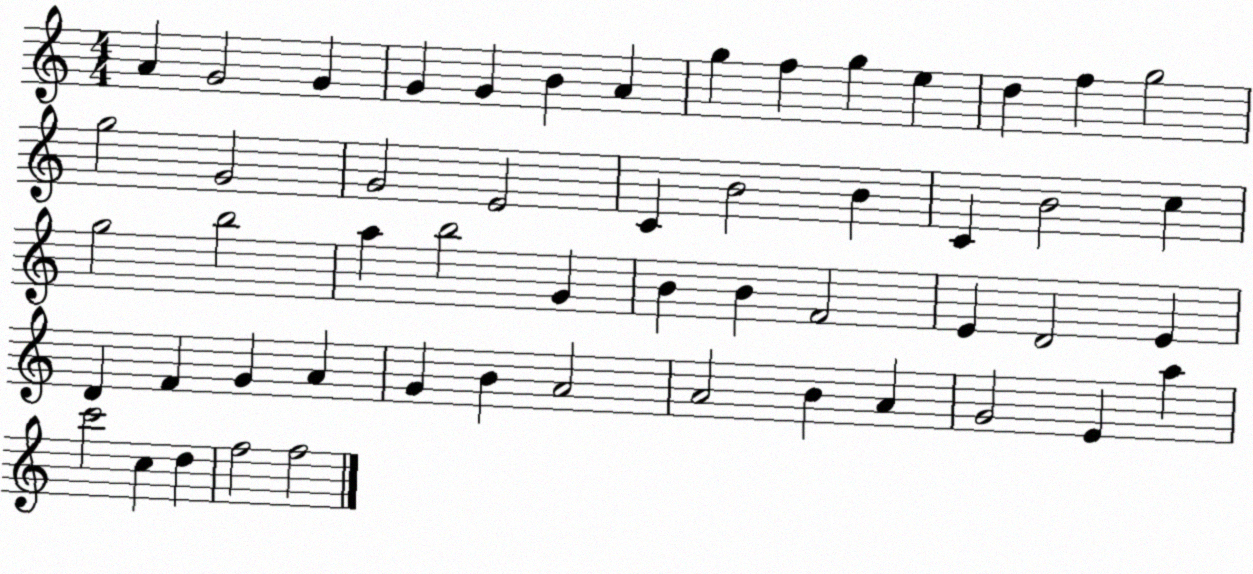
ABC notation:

X:1
T:
M:4/4
L:1/8
K:C
A2 G4 G2 | G2 G2 B2 A2 | g2 f2 g2 e2 | d2 f2 g4 |
g4 G4 | G4 E4 | C2 B4 B2 | C2 B4 c2 |
g4 b4 | a2 b4 G2 | B2 B2 F4 | E2 D4 E2 |
D2 F2 G2 A2 | G2 B2 A4 | A4 B2 A2 | G4 E2 a2 |
c'4 c2 d2 | f4 f4 |]